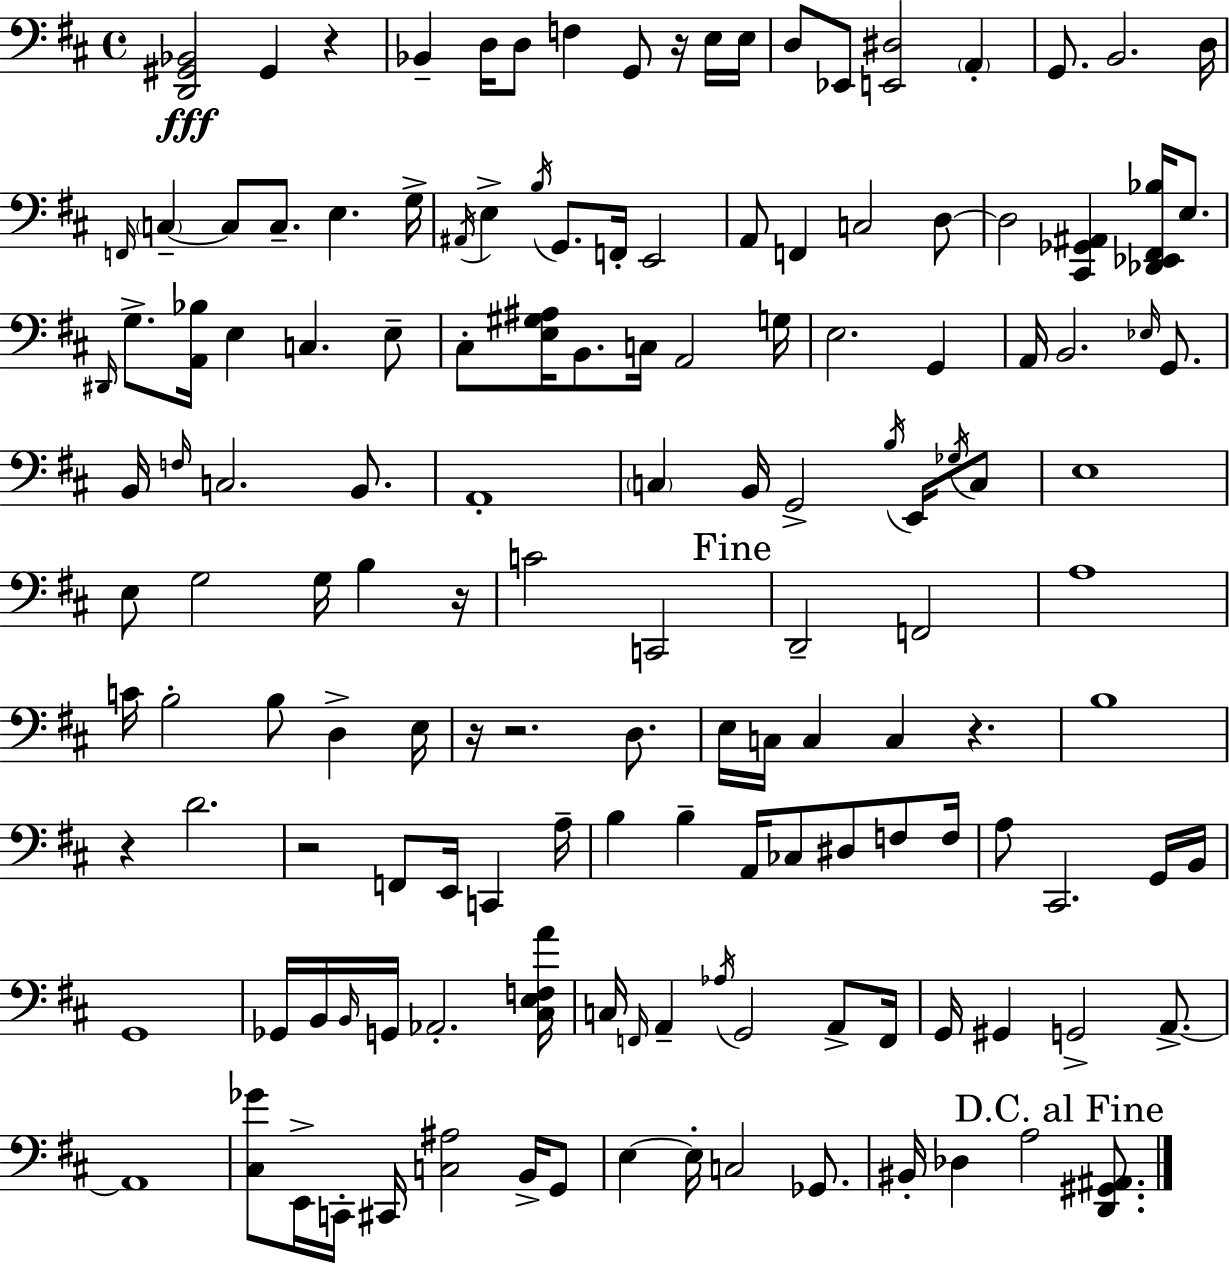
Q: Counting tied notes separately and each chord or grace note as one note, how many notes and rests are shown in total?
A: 145